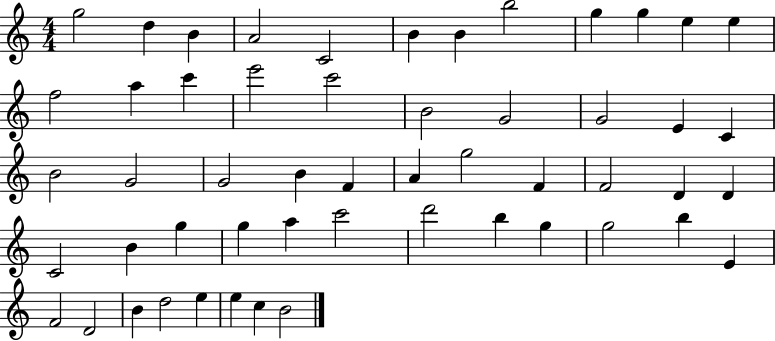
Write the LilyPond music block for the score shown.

{
  \clef treble
  \numericTimeSignature
  \time 4/4
  \key c \major
  g''2 d''4 b'4 | a'2 c'2 | b'4 b'4 b''2 | g''4 g''4 e''4 e''4 | \break f''2 a''4 c'''4 | e'''2 c'''2 | b'2 g'2 | g'2 e'4 c'4 | \break b'2 g'2 | g'2 b'4 f'4 | a'4 g''2 f'4 | f'2 d'4 d'4 | \break c'2 b'4 g''4 | g''4 a''4 c'''2 | d'''2 b''4 g''4 | g''2 b''4 e'4 | \break f'2 d'2 | b'4 d''2 e''4 | e''4 c''4 b'2 | \bar "|."
}